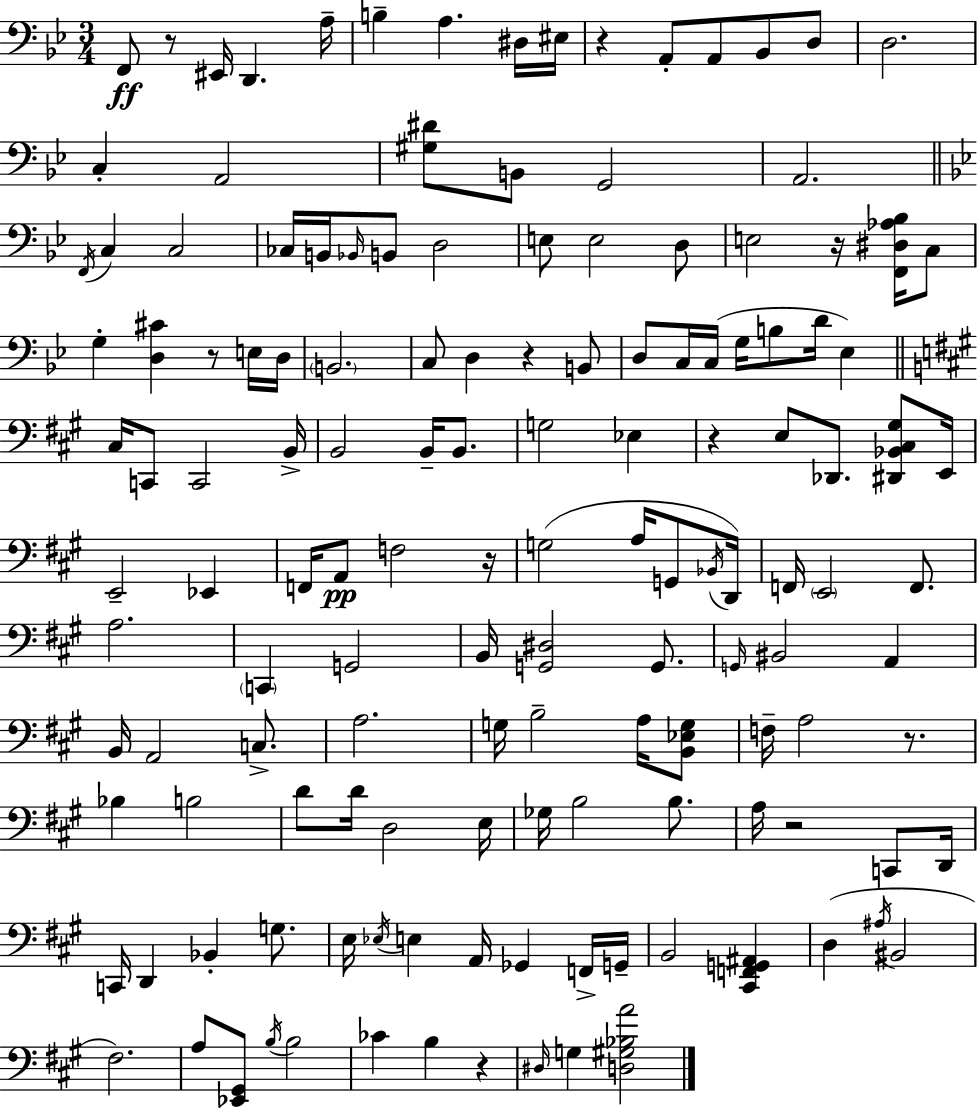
X:1
T:
M:3/4
L:1/8
K:Gm clef=bass
!ff!F,, z ^E,,/2 D,,3 !tenuto!A,/2 | !tenuto!=B,2 A,3 ^D,/2 ^E,/2 | z2 .A,, A,, B,, D, | D,6 |
.C,2 A,,4 | [^G,^D] =B,, =G,,4 | A,,6 ||
K:Bb clef=bass
{/F,,/2} C,2 C,4 | _C,/2 =B,,/2 {_B,,/2} =B,, D,4 | =E, =E,4 D, | =E,4 z/2 [F,,^D,_A,B,]/2 C, |
.G,2 [D,^C]2 z =E,/2 D,/2 | =B,,6 | C, D,2 z2 =B,, | D, C,/2 (C,/2 G,/2 =B, D/2 E,2) ||
K:A clef=bass
C,/2 =C,, =C,,4 !accent!B,,/2 | B,,4 !tenuto!B,,/2 B,,3/2 | =G,4 _E,2 | z2 E, _D,,3/2 [^D,,_B,,C,G,] E,,/2 |
!tenuto!E,,4 _E,,2 | =F,,/2 !pp!A,, =F,4 z/2 | (=G,4 A,/2 =G,, {/_B,,/2} D,,/2) | =F,,/2 E,,4 =F,,3/2 |
A,6 | =C,,2 =G,,4 | B,,/2 [=G,,^D,]4 =G,,3/2 | {=G,,/2} ^B,,4 A,,2 |
B,,/2 A,,4 !accent!=C,3/2 | A,6 | =G,/2 !tenuto!B,4 A,/2 [B,,_E,=G,] | !tenuto!=F,/2 A,4 z3/2 |
_B,2 =B,4 | D D/2 D,4 E,/2 | _G,/2 B,4 B,3/2 | A,/2 z4 =C,, D,,/2 |
=C,,/2 D,,2 ._B,,2 =G,3/2 | E,/2 {/_E,/2} =E,2 A,,/2 _G,,2 !accent!=F,,/2 !tenuto!=G,,/2 | B,,4 [C,,=F,,=G,,^A,,]2 | (D,2 {/^A,/2} ^B,,4 |
F,6) | A, [_E,,G,,] {/B,/2} B,4 | _C2 B,2 z2 | {^D,/2} =G,2 [=D,^G,_B,A]4 |]